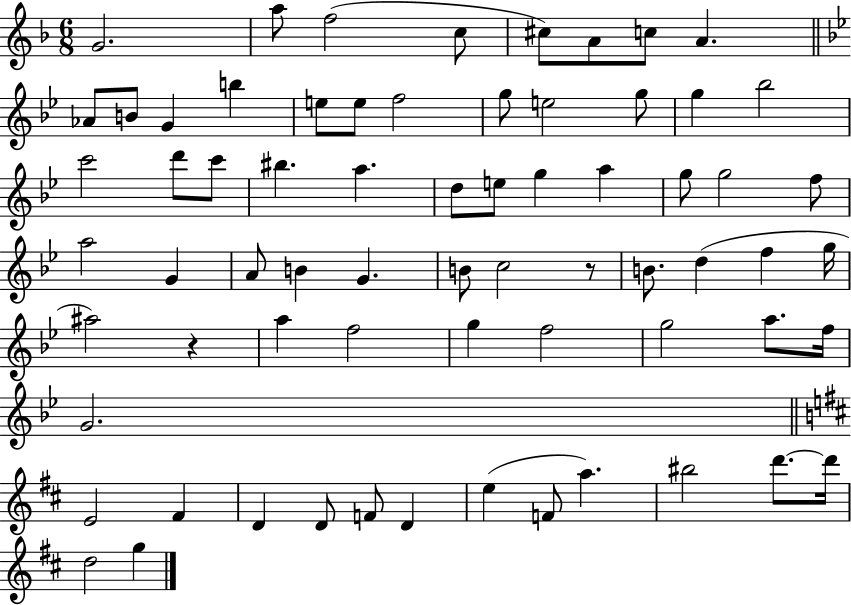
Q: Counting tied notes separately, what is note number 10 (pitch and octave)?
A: B4